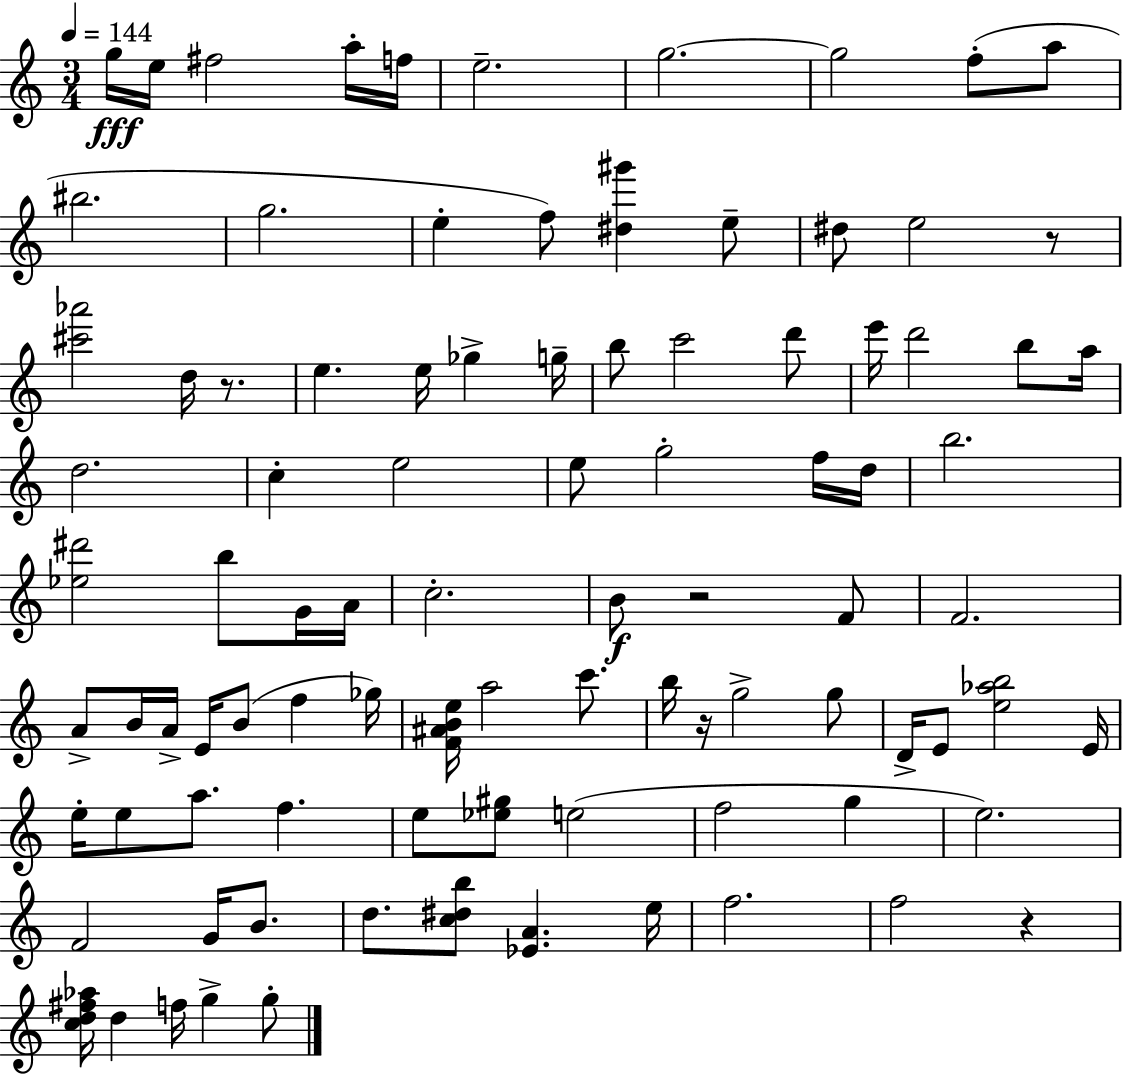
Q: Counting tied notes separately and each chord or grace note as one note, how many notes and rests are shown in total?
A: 93